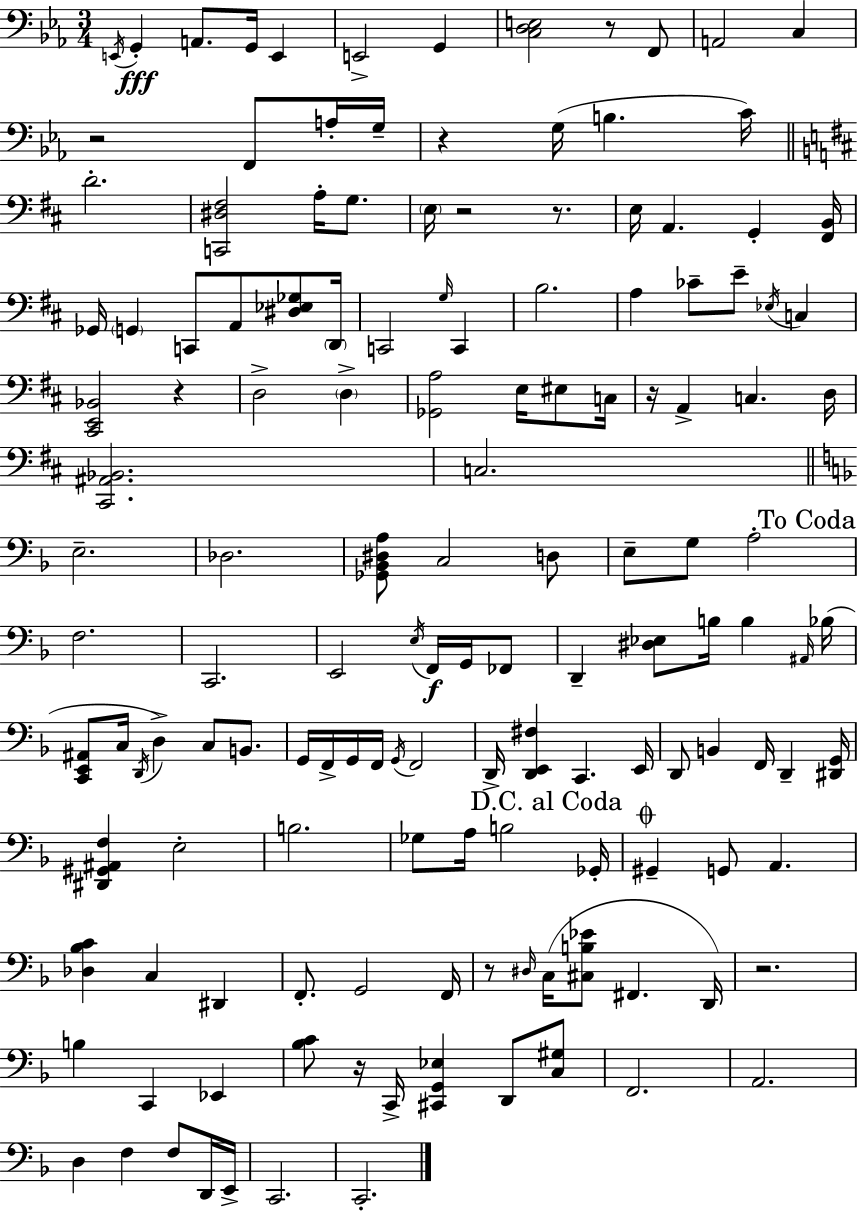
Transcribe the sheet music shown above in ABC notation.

X:1
T:
M:3/4
L:1/8
K:Eb clef=bass
{/=E,,/2} !fff!.G,,2 =A,,3/2 G,,/2 =E,,2 | !accent!=E,,4 G,,2 | [C,D,=E,]4 z F,, | =A,,4 C,2 |
z4 F,, .=A,/2 !tenuto!G,/2 | z2 (G,/2 =B,3 C/2) ||
K:D clef=bass
.D6 | [=C,,^D,F,]4 .A,/2 G,3/2 | E,/2 z4 z3/2 | E,/2 A,,3 .G,,2 [F,,B,,]/2 |
_G,,/2 =G,,2 =C,, A,, [^D,_E,_G,] =D,,/2 | =C,,4 {G,/2} =C,,2 | B,6 | A,2 !tenuto!_C !tenuto!E {/_E,/2} =C,2 |
[C,,E,,_B,,]4 z2 | !accent!D,4 !accent!D,2 | [_G,,A,]4 E,/2 ^E, =C,/2 | z/2 !accent!A,,2 =C,3 D,/2 |
[C,,^A,,_B,,]6 | =C,6 ||
K:Dm clef=bass
!tenuto!E,6 | _D,6 | [_G,,B,,^D,A,] C,4 =D, | !tenuto!E, G, .A,4 "^To Coda"|
F,6 | C,,6 | E,,4 {/E,/2} !f!F,,/2 G,,/2 _F,, | !tenuto!D,,2 [^D,_E,] =B,/2 =B,2 {^A,,/2} (_B,/2 |
[C,,E,,^A,,] C,/2 {/D,,/2} !accent!D,2) C, =B,,3/2 | G,,/2 !accent!F,,/2 G,,/2 F,,/2 {/G,,/2} F,,4 | !accent!D,,/2 [D,,E,,^F,]2 C,,3 E,,/2 | D,, =B,,2 F,,/2 !tenuto!D,,2 [^D,,G,,]/2 |
[^D,,^G,,^A,,F,]2 .E,4 | =B,6 | _G, A,/2 =B,4 ._G,,/2 "^D.C. al Coda"| !coda!!tenuto!^G,,2 =G,, A,,3 |
[_D,B,C]2 C,2 ^D,,2 | .F,,3/2 G,,4 F,,/2 | z {^D,/2} (C,/2 [^C,=B,_E] ^F,,3 =D,,/2) | z6 |
=B,2 C,,2 _E,,2 | [B,C] z/2 !accent!C,,/2 [^C,,G,,_E,]2 D,, [=C,^G,] | F,,6 | A,,6 |
D,2 F,2 F, D,,/2 !accent!E,,/2 | C,,6 | .C,,6 |]